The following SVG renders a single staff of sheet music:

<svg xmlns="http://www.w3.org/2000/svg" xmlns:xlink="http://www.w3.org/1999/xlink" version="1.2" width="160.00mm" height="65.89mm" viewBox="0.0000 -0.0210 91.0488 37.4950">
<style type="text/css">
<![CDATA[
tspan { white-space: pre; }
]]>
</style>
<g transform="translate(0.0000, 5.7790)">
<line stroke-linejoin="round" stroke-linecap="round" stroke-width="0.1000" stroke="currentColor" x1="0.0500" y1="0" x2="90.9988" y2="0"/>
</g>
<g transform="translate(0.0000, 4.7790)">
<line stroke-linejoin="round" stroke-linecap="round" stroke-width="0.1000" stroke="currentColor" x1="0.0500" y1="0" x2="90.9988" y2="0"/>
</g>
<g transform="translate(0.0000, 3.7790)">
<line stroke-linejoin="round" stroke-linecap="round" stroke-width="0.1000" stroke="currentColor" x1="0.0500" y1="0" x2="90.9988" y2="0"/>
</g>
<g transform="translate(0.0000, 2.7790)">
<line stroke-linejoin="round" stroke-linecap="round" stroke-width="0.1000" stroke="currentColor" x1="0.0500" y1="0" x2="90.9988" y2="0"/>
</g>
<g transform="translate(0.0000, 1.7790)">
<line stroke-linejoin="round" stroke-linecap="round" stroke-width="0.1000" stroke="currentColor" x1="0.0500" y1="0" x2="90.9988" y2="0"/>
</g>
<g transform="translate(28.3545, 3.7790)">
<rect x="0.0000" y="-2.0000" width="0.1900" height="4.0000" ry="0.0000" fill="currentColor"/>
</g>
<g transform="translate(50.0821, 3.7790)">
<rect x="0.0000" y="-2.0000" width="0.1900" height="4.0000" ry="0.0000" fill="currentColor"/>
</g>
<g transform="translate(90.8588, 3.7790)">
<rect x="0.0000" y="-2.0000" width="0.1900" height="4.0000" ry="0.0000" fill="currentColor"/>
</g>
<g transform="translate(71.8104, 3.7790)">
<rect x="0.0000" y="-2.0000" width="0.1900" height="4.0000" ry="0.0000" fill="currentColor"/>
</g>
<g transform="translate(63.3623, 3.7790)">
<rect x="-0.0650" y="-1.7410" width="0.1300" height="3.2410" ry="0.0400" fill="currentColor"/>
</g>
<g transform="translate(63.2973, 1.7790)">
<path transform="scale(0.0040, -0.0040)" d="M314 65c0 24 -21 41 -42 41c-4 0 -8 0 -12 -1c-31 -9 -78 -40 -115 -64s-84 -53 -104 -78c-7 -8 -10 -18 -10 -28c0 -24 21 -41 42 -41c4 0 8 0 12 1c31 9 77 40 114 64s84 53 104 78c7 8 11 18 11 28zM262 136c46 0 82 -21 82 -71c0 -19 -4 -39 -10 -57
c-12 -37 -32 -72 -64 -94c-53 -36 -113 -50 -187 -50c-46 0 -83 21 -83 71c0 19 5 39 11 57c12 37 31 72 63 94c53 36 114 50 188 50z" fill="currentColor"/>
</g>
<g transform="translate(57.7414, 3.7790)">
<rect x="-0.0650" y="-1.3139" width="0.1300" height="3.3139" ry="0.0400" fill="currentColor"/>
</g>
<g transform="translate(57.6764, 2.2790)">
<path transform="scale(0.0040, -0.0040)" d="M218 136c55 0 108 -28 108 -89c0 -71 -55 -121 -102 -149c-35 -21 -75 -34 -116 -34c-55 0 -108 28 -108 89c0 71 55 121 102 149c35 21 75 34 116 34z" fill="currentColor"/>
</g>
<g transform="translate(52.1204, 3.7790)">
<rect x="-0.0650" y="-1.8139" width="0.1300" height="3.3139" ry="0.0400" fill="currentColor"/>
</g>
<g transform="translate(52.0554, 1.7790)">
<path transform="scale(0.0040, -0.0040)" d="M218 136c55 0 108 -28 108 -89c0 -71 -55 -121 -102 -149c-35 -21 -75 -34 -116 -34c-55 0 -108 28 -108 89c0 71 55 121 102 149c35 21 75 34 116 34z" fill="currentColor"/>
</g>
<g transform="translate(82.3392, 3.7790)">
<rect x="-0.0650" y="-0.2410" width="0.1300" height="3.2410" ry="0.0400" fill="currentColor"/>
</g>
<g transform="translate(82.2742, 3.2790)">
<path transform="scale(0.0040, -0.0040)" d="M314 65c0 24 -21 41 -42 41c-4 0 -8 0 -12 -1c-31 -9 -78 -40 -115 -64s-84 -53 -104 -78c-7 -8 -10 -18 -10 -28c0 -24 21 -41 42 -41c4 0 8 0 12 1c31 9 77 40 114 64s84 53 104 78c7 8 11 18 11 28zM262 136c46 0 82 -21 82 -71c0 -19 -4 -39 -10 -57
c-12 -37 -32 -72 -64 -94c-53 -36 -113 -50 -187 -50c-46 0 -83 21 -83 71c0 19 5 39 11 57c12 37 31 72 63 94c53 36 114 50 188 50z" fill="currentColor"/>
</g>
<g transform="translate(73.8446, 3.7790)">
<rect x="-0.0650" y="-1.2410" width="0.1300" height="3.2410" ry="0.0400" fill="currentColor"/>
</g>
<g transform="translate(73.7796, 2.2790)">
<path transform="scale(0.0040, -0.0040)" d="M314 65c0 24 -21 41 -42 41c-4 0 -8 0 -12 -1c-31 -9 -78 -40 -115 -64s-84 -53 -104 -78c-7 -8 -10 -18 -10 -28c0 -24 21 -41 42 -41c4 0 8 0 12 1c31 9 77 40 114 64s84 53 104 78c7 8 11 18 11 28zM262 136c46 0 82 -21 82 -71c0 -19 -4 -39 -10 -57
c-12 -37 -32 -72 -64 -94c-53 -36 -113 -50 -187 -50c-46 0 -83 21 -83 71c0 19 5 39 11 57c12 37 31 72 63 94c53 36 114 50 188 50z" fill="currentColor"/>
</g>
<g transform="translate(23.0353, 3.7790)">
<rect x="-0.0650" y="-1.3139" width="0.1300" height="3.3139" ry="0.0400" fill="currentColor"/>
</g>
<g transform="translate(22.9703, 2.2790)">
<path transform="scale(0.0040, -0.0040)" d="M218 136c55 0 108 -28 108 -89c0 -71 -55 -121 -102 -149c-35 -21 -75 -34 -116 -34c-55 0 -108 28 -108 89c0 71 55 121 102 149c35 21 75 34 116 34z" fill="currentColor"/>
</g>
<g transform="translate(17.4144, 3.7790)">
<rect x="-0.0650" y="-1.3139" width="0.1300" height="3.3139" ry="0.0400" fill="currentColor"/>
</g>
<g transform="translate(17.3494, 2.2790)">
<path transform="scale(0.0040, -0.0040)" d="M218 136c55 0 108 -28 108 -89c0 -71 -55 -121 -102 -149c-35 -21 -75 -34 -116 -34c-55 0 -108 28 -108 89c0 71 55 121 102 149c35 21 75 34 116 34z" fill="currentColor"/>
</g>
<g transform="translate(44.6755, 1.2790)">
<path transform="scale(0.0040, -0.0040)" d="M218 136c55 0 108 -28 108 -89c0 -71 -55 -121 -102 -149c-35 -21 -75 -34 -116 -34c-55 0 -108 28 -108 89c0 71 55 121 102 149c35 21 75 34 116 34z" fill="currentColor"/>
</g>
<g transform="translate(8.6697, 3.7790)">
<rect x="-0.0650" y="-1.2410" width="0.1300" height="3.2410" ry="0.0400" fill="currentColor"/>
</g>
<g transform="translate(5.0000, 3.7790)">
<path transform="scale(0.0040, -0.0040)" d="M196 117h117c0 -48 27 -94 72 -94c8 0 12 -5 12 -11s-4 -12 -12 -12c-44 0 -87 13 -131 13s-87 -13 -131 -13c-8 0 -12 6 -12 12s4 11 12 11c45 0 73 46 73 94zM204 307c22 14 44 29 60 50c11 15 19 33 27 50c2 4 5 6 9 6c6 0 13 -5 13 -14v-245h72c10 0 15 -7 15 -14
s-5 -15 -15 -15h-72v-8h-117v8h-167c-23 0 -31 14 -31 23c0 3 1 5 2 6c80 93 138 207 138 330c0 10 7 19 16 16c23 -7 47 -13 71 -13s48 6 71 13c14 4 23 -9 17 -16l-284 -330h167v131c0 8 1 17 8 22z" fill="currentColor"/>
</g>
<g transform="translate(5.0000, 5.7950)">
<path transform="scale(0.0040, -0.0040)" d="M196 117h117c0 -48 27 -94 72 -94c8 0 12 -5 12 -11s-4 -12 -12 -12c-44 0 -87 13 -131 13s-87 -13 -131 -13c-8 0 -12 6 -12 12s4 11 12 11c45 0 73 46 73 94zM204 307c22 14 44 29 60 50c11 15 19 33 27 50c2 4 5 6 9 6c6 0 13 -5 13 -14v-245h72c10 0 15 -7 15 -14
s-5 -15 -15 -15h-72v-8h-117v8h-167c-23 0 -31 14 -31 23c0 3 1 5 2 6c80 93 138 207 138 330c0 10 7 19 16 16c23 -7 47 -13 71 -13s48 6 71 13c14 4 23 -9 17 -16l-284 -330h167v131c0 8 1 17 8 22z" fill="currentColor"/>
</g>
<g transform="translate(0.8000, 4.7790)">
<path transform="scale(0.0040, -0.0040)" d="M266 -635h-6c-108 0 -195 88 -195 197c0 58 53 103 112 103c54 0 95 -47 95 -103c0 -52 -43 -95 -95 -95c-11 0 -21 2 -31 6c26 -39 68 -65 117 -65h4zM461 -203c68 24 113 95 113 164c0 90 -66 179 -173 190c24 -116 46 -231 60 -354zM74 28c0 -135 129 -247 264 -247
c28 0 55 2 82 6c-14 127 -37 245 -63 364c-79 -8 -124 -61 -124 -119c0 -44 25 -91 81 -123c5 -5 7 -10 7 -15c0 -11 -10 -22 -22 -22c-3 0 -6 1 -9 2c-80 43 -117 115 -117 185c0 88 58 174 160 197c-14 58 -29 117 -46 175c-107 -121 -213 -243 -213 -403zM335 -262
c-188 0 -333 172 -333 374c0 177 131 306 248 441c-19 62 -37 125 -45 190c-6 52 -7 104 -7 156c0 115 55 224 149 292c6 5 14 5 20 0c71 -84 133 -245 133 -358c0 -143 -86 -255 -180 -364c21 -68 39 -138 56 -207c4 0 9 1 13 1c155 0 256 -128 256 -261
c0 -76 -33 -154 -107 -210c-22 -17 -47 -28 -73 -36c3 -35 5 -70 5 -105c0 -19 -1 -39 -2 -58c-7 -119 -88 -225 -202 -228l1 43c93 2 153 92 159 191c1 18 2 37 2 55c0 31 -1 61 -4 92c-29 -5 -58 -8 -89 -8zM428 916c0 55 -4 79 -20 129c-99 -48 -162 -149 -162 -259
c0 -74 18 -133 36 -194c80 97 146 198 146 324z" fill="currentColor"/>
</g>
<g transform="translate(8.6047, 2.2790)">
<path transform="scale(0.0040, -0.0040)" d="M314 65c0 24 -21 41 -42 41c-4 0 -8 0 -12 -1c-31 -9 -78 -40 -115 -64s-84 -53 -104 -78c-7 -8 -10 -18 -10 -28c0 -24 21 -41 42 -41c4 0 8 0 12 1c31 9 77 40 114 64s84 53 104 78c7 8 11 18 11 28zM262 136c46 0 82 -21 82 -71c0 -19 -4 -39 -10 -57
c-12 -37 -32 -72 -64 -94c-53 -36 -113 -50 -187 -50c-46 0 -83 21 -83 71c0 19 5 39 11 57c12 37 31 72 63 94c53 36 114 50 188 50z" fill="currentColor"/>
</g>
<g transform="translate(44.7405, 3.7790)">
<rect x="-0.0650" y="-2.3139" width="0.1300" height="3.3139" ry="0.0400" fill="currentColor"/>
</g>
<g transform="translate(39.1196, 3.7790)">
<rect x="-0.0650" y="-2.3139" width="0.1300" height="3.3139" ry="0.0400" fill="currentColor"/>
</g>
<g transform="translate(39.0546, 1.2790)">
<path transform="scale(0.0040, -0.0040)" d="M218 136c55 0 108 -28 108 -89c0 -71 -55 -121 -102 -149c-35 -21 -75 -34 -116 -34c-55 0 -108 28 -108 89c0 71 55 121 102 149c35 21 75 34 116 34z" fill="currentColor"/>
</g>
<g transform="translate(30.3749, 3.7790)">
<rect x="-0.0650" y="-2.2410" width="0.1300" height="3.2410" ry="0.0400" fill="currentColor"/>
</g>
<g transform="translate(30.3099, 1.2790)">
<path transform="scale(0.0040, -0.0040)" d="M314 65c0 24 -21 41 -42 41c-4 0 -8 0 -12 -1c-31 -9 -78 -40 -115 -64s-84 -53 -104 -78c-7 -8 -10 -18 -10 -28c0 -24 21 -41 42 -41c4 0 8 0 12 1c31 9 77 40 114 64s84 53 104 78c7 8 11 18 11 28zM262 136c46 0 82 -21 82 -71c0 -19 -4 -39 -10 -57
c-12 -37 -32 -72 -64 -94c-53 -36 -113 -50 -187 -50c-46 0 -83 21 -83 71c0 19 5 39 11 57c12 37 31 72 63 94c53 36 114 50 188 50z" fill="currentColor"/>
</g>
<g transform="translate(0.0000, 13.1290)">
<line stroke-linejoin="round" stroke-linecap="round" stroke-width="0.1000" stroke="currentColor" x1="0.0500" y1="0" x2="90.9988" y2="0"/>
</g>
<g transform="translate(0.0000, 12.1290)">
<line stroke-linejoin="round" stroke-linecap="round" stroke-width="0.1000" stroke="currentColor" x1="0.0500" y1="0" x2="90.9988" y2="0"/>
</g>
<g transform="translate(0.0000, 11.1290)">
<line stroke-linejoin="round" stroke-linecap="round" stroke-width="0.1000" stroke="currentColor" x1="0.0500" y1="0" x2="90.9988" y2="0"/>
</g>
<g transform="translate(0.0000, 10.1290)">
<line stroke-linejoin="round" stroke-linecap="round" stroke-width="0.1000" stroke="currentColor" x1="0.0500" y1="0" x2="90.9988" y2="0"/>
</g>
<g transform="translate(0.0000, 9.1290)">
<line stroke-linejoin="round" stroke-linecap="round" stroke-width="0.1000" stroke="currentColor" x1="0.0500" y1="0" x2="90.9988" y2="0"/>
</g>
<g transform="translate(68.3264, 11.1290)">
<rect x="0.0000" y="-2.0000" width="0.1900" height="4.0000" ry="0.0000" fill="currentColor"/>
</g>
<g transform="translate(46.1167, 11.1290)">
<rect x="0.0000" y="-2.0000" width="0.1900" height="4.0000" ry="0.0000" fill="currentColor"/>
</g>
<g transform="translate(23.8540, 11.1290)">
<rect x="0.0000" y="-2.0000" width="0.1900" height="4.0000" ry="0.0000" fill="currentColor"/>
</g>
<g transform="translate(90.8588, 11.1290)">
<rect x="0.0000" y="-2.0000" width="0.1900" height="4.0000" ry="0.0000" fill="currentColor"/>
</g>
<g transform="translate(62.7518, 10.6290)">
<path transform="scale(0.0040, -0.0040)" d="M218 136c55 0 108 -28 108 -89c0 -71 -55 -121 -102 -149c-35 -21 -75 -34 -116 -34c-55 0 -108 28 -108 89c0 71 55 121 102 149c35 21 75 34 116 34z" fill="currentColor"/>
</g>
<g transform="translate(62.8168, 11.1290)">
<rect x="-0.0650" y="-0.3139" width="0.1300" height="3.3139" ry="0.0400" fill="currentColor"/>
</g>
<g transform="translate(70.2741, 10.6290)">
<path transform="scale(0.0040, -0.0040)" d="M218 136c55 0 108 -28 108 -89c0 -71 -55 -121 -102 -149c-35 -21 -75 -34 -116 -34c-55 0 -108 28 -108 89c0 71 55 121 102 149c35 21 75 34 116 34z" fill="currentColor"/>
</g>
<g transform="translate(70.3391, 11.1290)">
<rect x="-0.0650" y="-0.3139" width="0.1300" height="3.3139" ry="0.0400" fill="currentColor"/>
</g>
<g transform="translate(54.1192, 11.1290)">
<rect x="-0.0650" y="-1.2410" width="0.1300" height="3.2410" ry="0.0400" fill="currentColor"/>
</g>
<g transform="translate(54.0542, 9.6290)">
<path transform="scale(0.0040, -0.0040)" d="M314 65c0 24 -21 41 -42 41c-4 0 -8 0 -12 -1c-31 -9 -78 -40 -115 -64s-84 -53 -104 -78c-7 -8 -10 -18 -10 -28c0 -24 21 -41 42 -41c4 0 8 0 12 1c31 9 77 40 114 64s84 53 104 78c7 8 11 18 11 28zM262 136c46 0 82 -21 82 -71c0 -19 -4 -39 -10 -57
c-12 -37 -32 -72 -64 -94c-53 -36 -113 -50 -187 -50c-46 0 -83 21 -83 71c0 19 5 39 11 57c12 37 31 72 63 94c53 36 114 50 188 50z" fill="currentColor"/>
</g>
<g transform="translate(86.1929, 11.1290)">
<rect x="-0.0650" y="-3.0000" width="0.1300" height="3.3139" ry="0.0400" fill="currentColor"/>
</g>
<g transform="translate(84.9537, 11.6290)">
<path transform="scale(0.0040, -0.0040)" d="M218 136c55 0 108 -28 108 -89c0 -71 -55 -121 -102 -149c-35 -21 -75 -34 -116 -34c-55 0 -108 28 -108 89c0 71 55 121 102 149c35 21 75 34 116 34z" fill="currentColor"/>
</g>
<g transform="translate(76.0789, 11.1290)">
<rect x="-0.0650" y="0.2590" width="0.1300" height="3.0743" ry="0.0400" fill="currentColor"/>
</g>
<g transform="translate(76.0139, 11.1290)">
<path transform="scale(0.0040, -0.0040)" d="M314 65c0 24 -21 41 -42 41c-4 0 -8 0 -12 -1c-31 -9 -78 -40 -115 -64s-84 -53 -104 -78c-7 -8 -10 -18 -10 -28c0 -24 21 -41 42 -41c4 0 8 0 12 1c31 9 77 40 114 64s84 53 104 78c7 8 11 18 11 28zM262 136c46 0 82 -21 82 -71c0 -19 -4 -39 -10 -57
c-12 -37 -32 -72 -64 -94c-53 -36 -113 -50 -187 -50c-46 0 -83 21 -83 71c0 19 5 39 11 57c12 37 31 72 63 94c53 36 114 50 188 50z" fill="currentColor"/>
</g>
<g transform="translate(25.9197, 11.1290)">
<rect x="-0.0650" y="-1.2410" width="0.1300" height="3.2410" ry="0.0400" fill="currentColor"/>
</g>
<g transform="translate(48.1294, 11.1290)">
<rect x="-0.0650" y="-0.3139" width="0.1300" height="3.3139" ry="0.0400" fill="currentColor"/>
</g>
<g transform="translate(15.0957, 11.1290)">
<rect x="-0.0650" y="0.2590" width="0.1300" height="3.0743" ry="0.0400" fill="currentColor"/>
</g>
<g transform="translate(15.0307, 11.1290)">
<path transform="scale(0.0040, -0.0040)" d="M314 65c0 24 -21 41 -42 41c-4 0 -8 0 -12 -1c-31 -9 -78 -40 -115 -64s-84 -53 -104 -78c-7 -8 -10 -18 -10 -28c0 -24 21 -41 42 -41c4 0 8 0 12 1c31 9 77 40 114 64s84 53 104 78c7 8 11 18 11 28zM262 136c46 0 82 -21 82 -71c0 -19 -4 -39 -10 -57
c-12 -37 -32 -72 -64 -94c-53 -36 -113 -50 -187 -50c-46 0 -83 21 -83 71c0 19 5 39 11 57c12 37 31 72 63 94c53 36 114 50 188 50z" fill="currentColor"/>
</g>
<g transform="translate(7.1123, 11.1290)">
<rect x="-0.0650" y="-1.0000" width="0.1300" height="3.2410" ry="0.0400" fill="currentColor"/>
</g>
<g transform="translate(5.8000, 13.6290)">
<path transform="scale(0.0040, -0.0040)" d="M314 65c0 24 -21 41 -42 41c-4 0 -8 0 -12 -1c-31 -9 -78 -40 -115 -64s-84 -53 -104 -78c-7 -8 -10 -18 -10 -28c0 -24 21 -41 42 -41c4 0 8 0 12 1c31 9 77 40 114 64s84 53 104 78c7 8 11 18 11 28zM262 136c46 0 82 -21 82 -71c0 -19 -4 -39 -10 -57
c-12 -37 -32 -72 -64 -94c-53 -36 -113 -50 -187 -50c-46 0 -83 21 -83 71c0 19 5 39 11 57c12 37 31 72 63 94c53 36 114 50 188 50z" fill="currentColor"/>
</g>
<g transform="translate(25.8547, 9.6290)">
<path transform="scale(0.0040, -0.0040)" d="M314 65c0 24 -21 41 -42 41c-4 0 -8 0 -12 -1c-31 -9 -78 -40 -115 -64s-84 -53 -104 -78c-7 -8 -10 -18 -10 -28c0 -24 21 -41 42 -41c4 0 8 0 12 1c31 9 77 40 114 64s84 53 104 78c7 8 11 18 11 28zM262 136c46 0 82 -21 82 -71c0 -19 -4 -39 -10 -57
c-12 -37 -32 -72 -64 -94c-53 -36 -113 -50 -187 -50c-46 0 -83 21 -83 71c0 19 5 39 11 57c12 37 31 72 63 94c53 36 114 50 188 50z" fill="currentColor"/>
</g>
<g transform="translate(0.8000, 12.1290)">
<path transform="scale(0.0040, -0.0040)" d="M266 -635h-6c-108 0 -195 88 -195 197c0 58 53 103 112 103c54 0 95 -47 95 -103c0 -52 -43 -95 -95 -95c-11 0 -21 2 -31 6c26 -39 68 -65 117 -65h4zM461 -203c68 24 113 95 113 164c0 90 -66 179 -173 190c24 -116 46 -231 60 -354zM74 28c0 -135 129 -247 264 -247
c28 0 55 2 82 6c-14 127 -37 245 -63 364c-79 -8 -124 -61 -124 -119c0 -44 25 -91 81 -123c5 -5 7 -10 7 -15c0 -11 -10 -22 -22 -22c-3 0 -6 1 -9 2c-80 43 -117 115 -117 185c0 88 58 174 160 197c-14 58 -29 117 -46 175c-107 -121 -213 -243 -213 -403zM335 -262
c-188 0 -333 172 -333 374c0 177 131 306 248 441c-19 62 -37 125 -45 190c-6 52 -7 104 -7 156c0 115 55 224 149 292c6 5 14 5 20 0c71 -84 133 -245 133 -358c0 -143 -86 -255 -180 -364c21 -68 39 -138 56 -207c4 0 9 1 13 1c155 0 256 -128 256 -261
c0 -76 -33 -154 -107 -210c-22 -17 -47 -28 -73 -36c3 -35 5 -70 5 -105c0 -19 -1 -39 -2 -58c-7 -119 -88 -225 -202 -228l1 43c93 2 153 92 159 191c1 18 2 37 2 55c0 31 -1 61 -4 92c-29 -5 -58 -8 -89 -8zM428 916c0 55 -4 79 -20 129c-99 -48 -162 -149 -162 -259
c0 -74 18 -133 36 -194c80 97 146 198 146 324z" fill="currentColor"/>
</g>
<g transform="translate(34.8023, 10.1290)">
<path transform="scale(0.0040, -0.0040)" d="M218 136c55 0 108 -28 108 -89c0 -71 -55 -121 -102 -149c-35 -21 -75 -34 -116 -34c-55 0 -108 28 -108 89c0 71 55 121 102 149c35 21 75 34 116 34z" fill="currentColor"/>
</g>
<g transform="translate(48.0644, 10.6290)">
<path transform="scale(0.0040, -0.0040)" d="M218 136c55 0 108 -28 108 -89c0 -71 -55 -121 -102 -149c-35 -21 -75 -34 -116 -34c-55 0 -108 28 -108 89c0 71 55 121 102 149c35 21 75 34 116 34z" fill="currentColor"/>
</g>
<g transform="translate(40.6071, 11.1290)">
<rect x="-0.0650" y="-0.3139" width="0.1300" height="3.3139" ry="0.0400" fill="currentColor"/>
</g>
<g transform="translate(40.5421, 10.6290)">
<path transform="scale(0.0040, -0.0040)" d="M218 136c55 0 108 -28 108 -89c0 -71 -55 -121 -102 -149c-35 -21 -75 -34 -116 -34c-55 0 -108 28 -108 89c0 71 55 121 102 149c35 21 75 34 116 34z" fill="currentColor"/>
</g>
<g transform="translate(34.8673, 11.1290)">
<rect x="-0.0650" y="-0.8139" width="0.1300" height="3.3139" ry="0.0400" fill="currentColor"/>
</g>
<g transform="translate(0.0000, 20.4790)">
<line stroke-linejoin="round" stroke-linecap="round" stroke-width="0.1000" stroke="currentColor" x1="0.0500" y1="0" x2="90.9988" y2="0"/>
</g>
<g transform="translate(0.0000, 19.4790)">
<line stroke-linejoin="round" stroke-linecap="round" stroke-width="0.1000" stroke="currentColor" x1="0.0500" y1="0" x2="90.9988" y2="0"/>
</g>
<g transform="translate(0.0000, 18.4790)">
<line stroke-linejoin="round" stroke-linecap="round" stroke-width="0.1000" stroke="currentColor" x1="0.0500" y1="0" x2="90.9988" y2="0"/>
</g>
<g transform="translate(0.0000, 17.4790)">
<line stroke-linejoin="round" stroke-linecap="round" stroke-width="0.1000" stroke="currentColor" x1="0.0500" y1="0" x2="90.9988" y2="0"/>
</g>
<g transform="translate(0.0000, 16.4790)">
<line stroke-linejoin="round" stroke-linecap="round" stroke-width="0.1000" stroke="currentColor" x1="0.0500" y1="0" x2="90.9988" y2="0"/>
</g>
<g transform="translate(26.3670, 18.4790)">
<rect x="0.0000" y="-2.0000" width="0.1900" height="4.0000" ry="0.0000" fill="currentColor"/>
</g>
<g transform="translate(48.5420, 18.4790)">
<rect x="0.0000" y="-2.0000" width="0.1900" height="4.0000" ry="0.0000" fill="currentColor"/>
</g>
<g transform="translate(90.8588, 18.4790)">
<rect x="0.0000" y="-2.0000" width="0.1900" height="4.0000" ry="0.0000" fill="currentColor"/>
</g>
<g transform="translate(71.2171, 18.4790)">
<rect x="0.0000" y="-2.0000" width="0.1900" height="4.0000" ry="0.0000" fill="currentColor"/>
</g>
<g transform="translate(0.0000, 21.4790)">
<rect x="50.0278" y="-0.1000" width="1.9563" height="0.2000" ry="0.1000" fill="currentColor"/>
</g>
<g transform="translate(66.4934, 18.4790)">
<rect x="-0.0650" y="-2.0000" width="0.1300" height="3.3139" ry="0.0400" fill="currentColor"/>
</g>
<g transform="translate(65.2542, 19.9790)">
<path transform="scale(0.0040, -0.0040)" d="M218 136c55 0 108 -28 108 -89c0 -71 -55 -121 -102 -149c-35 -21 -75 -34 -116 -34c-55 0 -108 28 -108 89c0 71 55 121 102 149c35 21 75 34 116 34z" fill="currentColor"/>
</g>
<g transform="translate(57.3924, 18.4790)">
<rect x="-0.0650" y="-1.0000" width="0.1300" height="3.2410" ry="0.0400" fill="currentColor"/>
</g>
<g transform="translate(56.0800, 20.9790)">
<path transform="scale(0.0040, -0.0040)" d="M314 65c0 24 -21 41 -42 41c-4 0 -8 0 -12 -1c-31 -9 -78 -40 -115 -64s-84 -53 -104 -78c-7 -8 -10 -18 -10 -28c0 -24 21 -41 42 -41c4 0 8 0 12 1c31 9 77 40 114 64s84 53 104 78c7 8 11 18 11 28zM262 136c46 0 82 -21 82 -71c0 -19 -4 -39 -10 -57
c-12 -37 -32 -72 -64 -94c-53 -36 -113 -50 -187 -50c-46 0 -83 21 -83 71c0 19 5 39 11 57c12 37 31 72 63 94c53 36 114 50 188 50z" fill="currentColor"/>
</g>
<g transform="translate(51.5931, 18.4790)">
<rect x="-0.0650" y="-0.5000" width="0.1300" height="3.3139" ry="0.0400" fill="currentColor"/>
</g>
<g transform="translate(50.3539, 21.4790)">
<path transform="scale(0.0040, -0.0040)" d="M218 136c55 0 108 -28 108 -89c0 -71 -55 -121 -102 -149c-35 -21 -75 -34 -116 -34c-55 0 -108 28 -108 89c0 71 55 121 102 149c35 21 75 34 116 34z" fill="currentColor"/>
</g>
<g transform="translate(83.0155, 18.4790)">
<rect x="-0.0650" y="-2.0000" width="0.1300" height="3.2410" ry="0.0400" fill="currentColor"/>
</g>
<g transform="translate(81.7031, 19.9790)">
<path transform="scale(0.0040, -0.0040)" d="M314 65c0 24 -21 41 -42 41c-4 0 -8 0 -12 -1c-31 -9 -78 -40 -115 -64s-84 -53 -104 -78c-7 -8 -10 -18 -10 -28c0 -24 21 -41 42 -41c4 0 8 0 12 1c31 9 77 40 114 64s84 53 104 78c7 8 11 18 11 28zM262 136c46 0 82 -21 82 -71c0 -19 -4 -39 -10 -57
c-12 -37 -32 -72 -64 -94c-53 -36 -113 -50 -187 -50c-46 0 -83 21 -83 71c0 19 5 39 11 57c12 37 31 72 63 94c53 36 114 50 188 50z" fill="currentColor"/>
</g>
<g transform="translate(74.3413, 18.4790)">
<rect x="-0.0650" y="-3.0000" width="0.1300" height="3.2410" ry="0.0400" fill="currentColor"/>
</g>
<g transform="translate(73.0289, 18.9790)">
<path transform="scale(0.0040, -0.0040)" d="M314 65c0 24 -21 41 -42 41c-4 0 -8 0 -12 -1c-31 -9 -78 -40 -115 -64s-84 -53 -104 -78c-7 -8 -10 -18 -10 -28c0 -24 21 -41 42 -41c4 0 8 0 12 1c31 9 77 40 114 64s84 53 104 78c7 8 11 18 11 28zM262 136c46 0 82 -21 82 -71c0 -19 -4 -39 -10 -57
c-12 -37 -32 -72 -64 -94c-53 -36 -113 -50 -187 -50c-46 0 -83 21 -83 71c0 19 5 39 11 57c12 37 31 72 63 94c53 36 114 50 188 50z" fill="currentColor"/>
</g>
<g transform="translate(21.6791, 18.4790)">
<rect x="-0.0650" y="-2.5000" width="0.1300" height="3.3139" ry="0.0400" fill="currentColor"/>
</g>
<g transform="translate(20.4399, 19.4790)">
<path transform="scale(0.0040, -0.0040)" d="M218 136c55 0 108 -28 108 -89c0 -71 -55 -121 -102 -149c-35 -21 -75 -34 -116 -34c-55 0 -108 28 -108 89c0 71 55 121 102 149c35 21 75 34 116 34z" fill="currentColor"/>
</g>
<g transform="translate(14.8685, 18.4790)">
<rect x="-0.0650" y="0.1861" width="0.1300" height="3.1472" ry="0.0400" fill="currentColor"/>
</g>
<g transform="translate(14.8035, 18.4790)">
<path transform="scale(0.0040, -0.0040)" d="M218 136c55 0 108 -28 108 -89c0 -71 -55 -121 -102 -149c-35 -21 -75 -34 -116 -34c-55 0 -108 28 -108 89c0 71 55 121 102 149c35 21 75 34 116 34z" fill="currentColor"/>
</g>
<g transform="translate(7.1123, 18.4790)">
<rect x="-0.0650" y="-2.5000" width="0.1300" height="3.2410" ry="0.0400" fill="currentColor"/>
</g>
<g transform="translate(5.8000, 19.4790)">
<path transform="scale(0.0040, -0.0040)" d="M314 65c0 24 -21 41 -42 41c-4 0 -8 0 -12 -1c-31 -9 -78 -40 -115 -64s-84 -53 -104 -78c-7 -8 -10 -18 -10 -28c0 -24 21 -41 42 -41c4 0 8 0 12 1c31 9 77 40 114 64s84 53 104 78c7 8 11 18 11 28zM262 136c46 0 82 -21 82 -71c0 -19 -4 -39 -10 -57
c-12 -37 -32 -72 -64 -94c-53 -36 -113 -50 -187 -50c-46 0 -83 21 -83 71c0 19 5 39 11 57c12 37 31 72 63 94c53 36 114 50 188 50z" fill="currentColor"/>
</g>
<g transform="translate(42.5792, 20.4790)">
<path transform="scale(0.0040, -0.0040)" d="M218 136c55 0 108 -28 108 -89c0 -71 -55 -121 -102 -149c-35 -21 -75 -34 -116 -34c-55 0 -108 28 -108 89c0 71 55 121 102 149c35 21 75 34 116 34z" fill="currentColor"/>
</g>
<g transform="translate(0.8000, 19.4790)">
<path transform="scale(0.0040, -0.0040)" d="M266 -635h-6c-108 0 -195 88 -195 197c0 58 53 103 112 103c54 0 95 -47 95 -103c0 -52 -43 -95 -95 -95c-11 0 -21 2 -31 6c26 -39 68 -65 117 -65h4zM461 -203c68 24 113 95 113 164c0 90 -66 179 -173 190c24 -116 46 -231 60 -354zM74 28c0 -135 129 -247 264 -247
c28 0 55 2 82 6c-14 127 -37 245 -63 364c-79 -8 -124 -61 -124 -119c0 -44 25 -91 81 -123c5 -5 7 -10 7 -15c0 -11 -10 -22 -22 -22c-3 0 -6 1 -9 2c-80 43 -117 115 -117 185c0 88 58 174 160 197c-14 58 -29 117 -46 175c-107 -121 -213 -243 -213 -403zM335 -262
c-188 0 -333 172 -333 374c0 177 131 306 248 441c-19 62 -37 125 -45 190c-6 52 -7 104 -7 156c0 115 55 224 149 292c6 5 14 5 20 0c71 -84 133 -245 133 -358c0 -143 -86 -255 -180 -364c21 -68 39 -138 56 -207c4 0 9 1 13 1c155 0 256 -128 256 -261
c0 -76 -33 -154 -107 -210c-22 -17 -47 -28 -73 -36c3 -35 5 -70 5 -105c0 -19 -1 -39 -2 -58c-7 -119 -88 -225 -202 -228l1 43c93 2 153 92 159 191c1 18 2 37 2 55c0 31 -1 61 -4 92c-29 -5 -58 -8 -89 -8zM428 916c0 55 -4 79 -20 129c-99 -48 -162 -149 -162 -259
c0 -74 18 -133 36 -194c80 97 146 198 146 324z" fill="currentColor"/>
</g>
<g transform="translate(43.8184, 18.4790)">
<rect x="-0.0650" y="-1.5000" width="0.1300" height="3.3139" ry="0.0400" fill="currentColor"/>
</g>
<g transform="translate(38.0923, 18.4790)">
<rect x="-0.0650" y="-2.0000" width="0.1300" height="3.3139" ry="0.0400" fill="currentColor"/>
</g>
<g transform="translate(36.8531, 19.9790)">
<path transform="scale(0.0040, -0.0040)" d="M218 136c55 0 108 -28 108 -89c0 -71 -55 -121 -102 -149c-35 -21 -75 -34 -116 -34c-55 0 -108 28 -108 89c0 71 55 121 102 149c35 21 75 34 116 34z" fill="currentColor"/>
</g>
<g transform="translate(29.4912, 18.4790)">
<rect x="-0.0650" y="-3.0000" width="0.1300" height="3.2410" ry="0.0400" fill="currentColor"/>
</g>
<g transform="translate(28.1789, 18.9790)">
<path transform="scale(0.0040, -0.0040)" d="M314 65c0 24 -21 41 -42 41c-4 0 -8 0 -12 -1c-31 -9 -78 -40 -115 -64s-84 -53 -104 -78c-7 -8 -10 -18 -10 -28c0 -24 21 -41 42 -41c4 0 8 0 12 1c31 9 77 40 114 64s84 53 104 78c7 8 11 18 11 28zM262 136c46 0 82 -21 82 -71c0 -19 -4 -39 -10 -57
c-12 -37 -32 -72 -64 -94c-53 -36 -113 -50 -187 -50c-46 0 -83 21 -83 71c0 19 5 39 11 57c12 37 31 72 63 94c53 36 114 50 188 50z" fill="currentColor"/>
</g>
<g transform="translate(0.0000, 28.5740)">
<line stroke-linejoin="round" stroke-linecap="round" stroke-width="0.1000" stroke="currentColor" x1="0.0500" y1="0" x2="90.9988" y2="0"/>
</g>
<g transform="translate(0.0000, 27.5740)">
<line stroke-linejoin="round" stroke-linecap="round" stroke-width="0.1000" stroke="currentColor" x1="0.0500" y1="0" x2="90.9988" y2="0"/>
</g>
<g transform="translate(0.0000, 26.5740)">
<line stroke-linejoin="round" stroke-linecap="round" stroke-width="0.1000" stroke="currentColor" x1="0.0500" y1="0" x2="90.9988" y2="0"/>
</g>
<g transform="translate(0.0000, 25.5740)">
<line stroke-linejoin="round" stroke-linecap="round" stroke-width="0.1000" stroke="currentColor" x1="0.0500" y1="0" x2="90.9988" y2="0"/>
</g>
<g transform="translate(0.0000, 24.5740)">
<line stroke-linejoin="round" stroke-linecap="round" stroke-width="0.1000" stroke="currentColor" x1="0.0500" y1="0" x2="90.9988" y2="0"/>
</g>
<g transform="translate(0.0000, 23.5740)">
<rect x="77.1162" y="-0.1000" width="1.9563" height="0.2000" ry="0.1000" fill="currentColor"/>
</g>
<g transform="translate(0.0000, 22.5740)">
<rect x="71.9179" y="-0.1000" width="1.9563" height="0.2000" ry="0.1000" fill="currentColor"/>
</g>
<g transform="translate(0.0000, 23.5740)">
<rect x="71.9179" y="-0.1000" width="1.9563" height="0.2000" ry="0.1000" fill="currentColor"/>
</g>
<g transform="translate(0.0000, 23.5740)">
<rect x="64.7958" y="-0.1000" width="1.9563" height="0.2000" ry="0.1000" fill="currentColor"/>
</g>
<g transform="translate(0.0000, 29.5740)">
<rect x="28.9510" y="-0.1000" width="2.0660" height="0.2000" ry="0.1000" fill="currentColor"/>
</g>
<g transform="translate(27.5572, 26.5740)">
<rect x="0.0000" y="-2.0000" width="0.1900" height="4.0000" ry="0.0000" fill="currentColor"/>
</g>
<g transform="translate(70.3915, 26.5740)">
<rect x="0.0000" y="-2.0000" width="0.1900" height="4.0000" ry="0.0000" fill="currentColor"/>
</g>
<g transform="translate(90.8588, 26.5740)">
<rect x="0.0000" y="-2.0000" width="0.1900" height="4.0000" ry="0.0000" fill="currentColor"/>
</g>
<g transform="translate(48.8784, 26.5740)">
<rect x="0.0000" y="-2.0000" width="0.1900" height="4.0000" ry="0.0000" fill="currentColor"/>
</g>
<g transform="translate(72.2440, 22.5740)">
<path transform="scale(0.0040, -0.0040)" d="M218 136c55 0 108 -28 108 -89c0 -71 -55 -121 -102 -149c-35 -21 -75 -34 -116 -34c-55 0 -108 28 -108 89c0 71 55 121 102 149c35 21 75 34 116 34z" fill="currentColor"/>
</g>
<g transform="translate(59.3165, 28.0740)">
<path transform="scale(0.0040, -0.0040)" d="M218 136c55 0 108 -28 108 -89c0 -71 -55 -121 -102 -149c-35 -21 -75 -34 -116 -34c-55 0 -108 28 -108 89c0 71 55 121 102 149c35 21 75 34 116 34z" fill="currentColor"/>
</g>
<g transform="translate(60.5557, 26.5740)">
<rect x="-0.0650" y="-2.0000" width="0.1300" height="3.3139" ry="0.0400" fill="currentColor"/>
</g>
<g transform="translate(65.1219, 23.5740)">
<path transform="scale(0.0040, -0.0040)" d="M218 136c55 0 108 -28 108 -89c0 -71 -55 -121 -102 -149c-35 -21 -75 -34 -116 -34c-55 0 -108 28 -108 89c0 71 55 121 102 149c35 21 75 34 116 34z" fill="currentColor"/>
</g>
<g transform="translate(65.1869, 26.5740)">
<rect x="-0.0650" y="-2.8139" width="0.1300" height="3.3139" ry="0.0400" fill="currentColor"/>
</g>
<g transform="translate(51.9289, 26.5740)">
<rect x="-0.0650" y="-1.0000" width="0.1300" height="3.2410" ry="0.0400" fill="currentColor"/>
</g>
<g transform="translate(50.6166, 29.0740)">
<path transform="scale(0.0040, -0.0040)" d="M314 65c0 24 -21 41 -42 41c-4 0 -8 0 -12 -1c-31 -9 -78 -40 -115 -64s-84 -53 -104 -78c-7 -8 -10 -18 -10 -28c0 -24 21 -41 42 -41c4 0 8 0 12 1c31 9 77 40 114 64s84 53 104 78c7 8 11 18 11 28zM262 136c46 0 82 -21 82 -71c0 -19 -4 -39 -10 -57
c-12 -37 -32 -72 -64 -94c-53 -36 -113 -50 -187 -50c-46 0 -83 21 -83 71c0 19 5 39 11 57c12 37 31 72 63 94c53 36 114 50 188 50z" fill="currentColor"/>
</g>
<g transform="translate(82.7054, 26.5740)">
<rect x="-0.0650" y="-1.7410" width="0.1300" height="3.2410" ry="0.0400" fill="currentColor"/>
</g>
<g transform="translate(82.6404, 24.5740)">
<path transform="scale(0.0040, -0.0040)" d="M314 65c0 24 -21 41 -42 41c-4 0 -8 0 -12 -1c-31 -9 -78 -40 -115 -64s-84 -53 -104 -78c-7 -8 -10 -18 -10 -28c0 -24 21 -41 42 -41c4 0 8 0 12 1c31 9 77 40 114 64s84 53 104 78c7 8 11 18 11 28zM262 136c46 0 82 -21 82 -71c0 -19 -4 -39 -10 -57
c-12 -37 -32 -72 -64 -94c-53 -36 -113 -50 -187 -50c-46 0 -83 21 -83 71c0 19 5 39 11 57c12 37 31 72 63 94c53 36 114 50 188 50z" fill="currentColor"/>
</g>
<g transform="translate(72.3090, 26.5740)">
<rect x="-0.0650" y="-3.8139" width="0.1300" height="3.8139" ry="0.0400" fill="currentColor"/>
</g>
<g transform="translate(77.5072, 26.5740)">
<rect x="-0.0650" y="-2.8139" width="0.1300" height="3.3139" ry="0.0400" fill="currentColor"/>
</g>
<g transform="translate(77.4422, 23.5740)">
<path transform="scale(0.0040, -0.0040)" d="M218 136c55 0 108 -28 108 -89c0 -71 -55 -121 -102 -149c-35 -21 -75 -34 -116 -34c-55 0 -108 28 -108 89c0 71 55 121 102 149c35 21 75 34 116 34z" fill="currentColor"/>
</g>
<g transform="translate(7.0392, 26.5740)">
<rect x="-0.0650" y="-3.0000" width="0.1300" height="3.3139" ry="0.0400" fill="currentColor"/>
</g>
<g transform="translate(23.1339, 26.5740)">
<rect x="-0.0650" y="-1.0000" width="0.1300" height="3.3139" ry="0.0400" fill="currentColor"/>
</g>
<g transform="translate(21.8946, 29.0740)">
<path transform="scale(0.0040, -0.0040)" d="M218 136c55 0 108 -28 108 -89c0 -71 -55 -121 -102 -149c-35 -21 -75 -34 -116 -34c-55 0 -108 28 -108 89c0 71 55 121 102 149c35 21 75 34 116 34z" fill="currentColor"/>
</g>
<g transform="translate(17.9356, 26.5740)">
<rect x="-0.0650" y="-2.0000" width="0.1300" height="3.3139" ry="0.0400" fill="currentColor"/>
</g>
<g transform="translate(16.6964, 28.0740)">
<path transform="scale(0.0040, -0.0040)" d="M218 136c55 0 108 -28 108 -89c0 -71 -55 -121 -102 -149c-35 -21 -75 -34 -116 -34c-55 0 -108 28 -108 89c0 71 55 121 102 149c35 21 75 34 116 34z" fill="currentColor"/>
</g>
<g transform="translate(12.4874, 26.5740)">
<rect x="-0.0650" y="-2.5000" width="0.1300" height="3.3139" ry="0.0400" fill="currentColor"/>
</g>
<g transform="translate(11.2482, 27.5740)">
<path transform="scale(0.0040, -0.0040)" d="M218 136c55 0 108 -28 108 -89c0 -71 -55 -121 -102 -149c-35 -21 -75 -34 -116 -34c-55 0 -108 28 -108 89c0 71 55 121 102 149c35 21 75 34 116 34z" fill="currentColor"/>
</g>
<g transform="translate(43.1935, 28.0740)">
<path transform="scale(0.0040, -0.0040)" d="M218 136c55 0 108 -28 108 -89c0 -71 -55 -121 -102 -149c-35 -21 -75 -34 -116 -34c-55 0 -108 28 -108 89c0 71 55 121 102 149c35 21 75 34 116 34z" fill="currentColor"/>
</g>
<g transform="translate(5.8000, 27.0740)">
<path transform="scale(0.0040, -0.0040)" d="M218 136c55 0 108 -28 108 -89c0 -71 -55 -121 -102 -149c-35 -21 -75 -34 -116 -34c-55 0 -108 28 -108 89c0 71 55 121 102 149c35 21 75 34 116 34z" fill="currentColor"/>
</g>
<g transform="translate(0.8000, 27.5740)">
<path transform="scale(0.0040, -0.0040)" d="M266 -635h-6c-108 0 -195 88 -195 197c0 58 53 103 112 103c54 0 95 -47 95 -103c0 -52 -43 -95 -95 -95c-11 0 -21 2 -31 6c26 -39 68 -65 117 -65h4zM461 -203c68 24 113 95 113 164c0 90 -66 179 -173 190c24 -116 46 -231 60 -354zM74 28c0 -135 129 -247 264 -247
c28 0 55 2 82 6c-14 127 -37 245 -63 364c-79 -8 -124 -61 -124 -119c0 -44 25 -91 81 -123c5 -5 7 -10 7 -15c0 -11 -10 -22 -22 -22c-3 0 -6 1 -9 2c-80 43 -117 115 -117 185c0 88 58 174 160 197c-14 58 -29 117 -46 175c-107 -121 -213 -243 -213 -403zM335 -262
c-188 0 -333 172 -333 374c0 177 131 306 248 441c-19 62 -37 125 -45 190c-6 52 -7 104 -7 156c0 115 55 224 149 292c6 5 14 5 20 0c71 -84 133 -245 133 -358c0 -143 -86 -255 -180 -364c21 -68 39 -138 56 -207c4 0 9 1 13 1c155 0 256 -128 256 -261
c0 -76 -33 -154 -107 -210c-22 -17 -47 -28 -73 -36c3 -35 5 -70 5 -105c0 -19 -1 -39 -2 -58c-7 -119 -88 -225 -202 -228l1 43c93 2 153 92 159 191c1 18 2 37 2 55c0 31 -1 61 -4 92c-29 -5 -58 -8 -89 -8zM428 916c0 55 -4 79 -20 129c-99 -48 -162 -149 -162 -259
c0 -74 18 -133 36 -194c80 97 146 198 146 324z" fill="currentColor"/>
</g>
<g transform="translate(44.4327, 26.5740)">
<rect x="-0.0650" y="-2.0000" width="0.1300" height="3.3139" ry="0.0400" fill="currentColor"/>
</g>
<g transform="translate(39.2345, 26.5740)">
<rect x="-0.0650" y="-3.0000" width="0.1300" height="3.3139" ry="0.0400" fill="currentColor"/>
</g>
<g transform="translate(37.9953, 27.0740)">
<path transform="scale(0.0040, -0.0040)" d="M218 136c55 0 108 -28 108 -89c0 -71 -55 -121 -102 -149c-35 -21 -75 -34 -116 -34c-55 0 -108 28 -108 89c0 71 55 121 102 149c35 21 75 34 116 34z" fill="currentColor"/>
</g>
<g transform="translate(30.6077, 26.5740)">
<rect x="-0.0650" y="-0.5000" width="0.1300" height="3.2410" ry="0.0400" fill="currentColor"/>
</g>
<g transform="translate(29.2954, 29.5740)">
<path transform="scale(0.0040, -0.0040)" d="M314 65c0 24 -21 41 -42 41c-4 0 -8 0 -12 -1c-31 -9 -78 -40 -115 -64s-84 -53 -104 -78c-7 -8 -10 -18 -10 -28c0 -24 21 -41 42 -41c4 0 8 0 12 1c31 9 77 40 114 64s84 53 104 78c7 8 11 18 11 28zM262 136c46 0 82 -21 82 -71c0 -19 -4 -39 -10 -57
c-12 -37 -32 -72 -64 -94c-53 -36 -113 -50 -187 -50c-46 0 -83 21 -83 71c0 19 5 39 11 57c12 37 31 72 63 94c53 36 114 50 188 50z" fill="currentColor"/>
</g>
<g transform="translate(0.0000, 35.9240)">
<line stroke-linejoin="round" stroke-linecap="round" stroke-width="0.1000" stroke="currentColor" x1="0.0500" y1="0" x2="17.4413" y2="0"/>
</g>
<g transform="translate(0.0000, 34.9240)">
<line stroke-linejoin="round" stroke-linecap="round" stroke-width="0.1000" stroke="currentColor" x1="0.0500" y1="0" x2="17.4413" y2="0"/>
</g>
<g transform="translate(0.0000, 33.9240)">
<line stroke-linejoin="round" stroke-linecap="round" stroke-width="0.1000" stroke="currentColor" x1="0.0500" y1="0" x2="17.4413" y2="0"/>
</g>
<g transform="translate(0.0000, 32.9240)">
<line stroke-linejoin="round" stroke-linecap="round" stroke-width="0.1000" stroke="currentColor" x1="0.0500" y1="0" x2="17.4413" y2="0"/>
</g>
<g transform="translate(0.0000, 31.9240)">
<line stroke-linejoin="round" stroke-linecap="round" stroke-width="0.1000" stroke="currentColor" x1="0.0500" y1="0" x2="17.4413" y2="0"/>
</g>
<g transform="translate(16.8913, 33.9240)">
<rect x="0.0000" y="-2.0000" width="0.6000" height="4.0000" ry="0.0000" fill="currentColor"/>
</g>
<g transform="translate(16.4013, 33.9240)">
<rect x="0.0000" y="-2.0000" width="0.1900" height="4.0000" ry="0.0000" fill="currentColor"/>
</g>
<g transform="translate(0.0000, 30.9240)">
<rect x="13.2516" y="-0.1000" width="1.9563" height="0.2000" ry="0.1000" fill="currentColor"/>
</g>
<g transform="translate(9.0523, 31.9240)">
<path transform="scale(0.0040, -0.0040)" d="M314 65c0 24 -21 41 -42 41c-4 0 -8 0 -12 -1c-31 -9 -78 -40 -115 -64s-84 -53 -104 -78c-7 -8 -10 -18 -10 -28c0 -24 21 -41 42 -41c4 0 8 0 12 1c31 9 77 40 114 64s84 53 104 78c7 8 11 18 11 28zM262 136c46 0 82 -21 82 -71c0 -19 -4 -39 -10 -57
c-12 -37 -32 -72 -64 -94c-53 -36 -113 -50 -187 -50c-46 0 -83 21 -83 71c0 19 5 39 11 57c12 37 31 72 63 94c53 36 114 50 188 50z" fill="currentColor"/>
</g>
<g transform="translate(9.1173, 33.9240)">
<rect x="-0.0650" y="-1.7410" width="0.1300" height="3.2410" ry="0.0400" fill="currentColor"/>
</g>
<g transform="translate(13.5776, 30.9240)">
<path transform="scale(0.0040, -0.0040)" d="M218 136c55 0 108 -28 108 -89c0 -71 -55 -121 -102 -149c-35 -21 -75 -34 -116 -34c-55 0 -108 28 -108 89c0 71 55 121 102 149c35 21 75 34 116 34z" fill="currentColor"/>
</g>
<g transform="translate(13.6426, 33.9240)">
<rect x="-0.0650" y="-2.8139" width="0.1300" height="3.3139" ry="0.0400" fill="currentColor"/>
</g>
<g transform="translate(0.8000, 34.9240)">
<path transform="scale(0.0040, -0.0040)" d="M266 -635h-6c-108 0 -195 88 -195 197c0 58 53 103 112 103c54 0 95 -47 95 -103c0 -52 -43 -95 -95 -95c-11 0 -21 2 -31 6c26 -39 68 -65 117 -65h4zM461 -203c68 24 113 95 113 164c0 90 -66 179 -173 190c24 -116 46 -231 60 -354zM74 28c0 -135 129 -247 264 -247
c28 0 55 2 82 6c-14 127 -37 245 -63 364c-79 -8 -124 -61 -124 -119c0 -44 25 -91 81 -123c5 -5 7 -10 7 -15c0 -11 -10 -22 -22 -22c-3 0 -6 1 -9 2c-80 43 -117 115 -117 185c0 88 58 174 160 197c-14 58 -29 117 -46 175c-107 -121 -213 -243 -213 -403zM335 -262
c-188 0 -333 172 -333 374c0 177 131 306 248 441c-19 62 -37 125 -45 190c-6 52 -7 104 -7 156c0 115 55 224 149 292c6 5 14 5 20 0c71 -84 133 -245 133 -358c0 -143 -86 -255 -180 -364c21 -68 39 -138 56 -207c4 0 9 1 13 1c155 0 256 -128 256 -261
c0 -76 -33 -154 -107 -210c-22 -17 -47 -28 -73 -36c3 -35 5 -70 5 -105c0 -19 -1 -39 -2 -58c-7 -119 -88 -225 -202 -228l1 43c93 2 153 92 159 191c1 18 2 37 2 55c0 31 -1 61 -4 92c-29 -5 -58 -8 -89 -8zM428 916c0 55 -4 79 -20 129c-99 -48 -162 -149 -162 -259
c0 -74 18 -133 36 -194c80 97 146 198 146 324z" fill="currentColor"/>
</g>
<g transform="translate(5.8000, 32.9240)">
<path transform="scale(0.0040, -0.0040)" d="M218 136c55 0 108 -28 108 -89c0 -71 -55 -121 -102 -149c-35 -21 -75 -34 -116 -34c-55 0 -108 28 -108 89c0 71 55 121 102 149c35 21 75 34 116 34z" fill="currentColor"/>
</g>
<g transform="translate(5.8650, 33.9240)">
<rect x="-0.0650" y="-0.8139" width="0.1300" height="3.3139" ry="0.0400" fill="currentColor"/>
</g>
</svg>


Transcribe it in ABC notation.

X:1
T:
M:4/4
L:1/8
K:C
e4 e2 e2 | g4 g2 g2 | f2 e2 f4 | e4 c4 |
D4 B4 | e4 d2 c2 | c2 e4 c2 | c2 B4 A2 |
G4 B2 G2 | A4 F2 E2 | C2 D4 F2 | A4 F4 |
A2 G2 F2 D2 | C4 A2 F2 | D4 F2 a2 | c'2 a2 f4 |
d2 f4 a2 |]